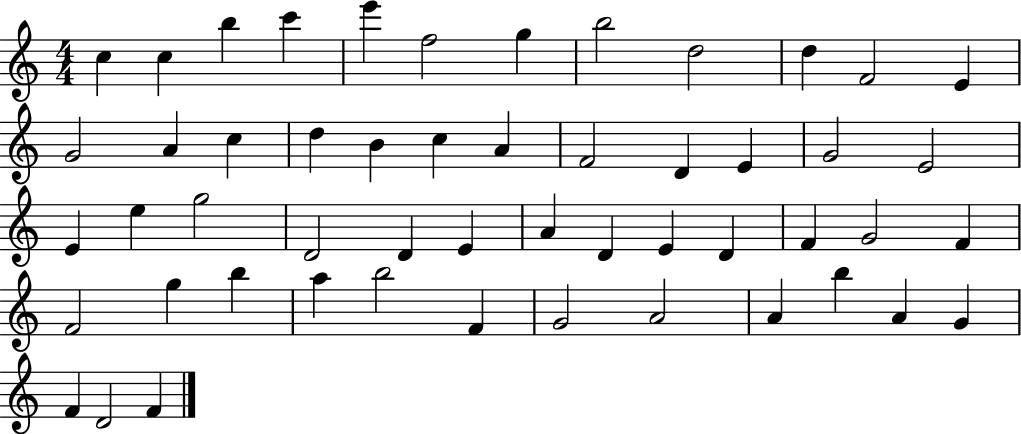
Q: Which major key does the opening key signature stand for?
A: C major